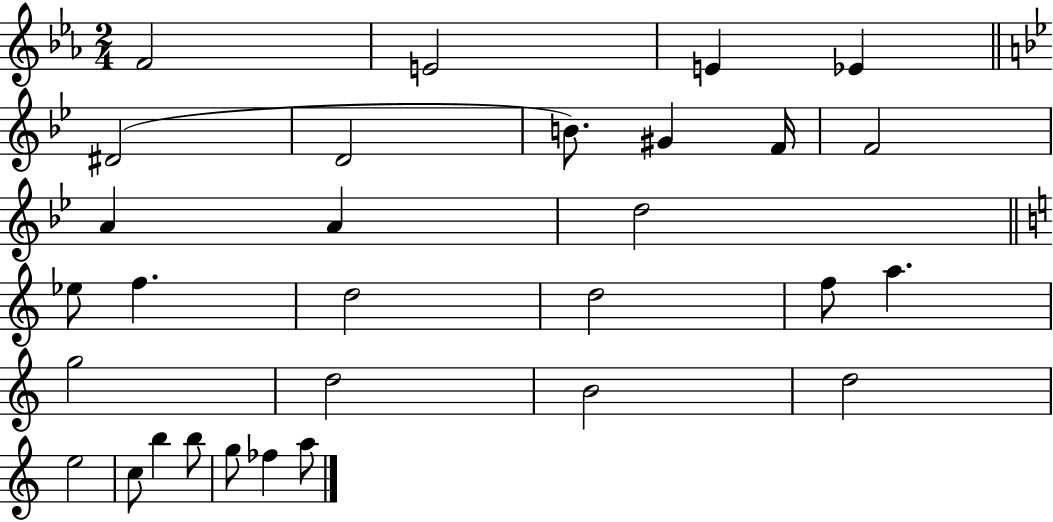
F4/h E4/h E4/q Eb4/q D#4/h D4/h B4/e. G#4/q F4/s F4/h A4/q A4/q D5/h Eb5/e F5/q. D5/h D5/h F5/e A5/q. G5/h D5/h B4/h D5/h E5/h C5/e B5/q B5/e G5/e Fb5/q A5/e